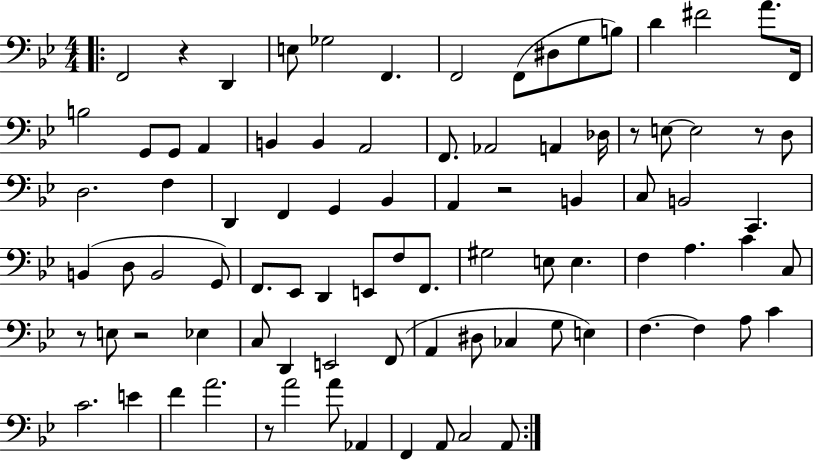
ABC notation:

X:1
T:
M:4/4
L:1/8
K:Bb clef=bass
|: F,,4 z2 D,,2 | =E, _G,4 F,,3 | F,,4 (F,, ^D, G, =B,) | D2 ^F4 A3/2 =F,,/2 |
=B,4 G,, G,, A,,2 | =B,,2 =B,,2 A,,4 | F,,3/2 _A,,4 =A,,2 _D,/2 | z =E,- =E,4 z D, |
D,6 F,2 | D,,2 F,,2 G,,2 B,,2 | A,,2 z4 =B,,2 | C, =B,,4 C,,3 |
(=B,,2 D, =B,,4 G,,) | F,,3/2 E,, D,,2 =E,, F, F,,3/2 | ^G,4 =E, =E,3 | F,2 A,3 C2 C, |
z =E, z4 _E,2 | C, D,,2 =E,,4 (F,, | A,,2 ^D, _C,2 G, =E,2) | F,3- F,2 A, C2 |
C6 =E2 | F2 A6 | z A4 A _A,,2 | F,,2 A,, C,4 A,, :|